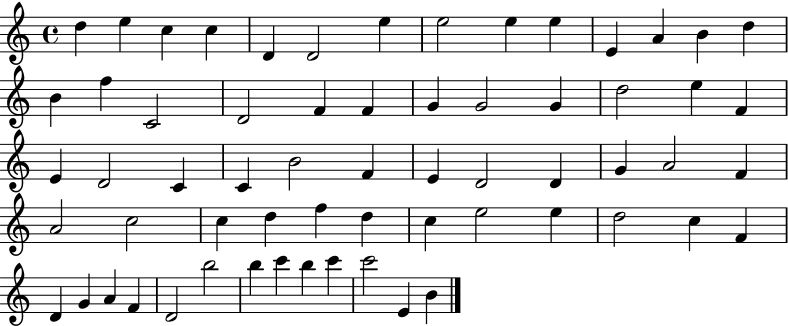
{
  \clef treble
  \time 4/4
  \defaultTimeSignature
  \key c \major
  d''4 e''4 c''4 c''4 | d'4 d'2 e''4 | e''2 e''4 e''4 | e'4 a'4 b'4 d''4 | \break b'4 f''4 c'2 | d'2 f'4 f'4 | g'4 g'2 g'4 | d''2 e''4 f'4 | \break e'4 d'2 c'4 | c'4 b'2 f'4 | e'4 d'2 d'4 | g'4 a'2 f'4 | \break a'2 c''2 | c''4 d''4 f''4 d''4 | c''4 e''2 e''4 | d''2 c''4 f'4 | \break d'4 g'4 a'4 f'4 | d'2 b''2 | b''4 c'''4 b''4 c'''4 | c'''2 e'4 b'4 | \break \bar "|."
}